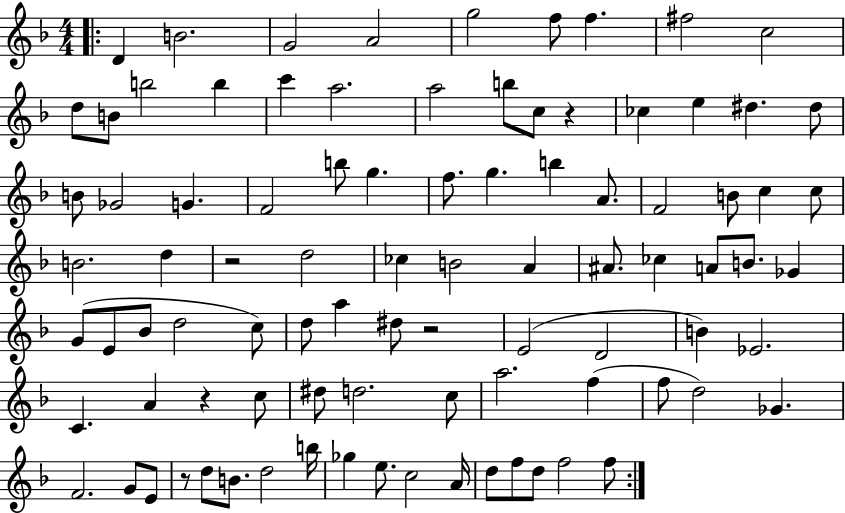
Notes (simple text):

D4/q B4/h. G4/h A4/h G5/h F5/e F5/q. F#5/h C5/h D5/e B4/e B5/h B5/q C6/q A5/h. A5/h B5/e C5/e R/q Cb5/q E5/q D#5/q. D#5/e B4/e Gb4/h G4/q. F4/h B5/e G5/q. F5/e. G5/q. B5/q A4/e. F4/h B4/e C5/q C5/e B4/h. D5/q R/h D5/h Cb5/q B4/h A4/q A#4/e. Cb5/q A4/e B4/e. Gb4/q G4/e E4/e Bb4/e D5/h C5/e D5/e A5/q D#5/e R/h E4/h D4/h B4/q Eb4/h. C4/q. A4/q R/q C5/e D#5/e D5/h. C5/e A5/h. F5/q F5/e D5/h Gb4/q. F4/h. G4/e E4/e R/e D5/e B4/e. D5/h B5/s Gb5/q E5/e. C5/h A4/s D5/e F5/e D5/e F5/h F5/e